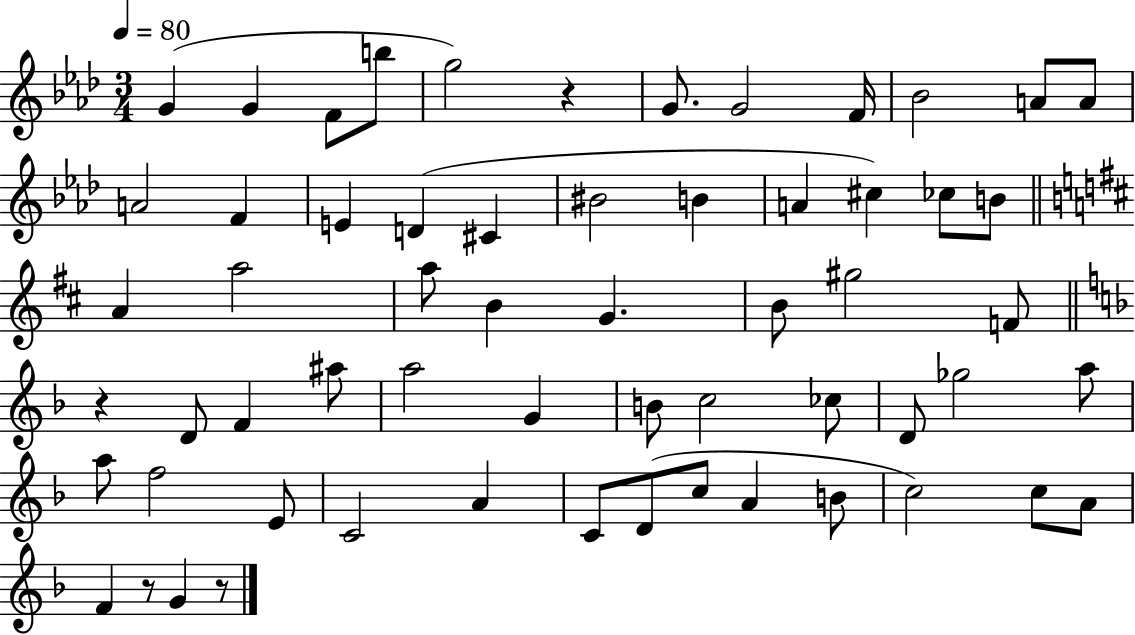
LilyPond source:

{
  \clef treble
  \numericTimeSignature
  \time 3/4
  \key aes \major
  \tempo 4 = 80
  g'4( g'4 f'8 b''8 | g''2) r4 | g'8. g'2 f'16 | bes'2 a'8 a'8 | \break a'2 f'4 | e'4 d'4( cis'4 | bis'2 b'4 | a'4 cis''4) ces''8 b'8 | \break \bar "||" \break \key d \major a'4 a''2 | a''8 b'4 g'4. | b'8 gis''2 f'8 | \bar "||" \break \key f \major r4 d'8 f'4 ais''8 | a''2 g'4 | b'8 c''2 ces''8 | d'8 ges''2 a''8 | \break a''8 f''2 e'8 | c'2 a'4 | c'8 d'8( c''8 a'4 b'8 | c''2) c''8 a'8 | \break f'4 r8 g'4 r8 | \bar "|."
}